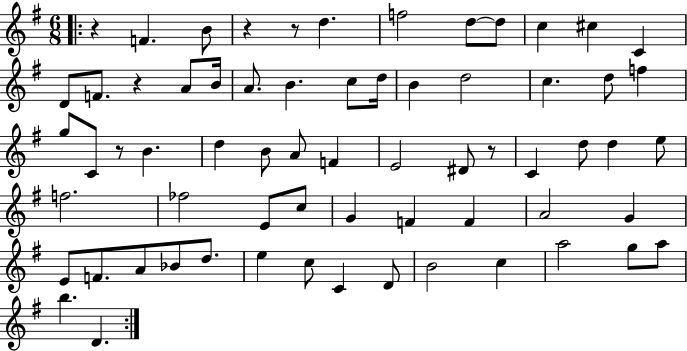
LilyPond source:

{
  \clef treble
  \numericTimeSignature
  \time 6/8
  \key g \major
  \repeat volta 2 { \bar ".|:" r4 f'4. b'8 | r4 r8 d''4. | f''2 d''8~ d''8 | c''4 cis''4 c'4 | \break d'8 f'8. r4 a'8 b'16 | a'8. b'4. c''8 d''16 | b'4 d''2 | c''4. d''8 f''4 | \break g''8 c'8 r8 b'4. | d''4 b'8 a'8 f'4 | e'2 dis'8 r8 | c'4 d''8 d''4 e''8 | \break f''2. | fes''2 e'8 c''8 | g'4 f'4 f'4 | a'2 g'4 | \break e'8 f'8. a'8 bes'8 d''8. | e''4 c''8 c'4 d'8 | b'2 c''4 | a''2 g''8 a''8 | \break b''4. d'4. | }
}